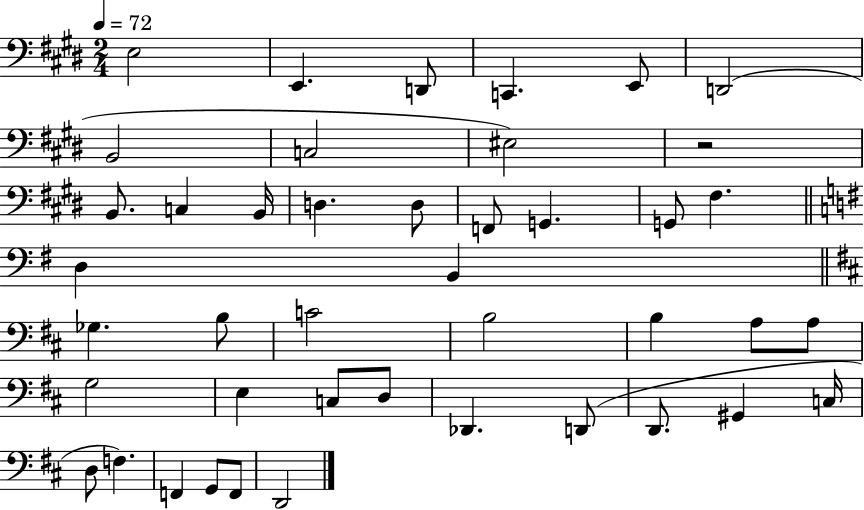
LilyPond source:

{
  \clef bass
  \numericTimeSignature
  \time 2/4
  \key e \major
  \tempo 4 = 72
  e2 | e,4. d,8 | c,4. e,8 | d,2( | \break b,2 | c2 | eis2) | r2 | \break b,8. c4 b,16 | d4. d8 | f,8 g,4. | g,8 fis4. | \break \bar "||" \break \key g \major d4 b,4 | \bar "||" \break \key d \major ges4. b8 | c'2 | b2 | b4 a8 a8 | \break g2 | e4 c8 d8 | des,4. d,8( | d,8. gis,4 c16 | \break d8 f4.) | f,4 g,8 f,8 | d,2 | \bar "|."
}